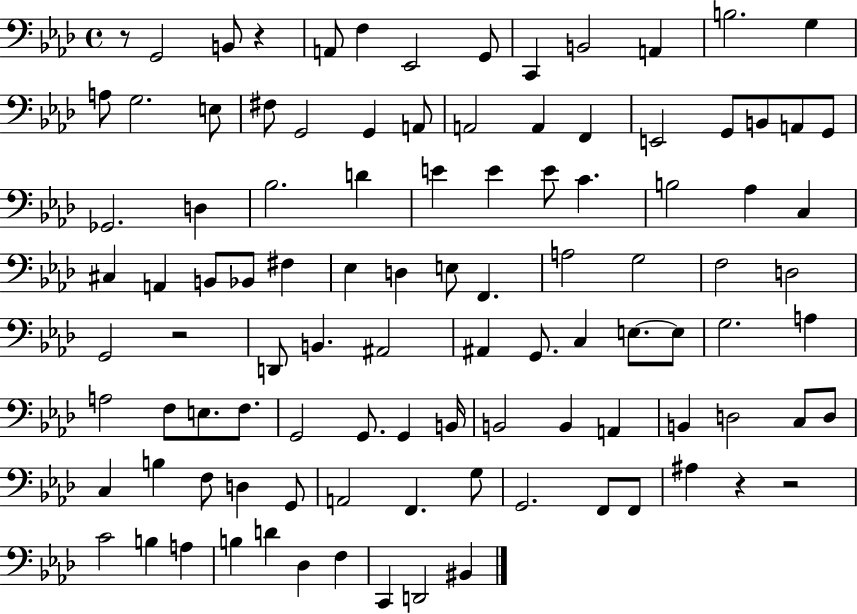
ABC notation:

X:1
T:
M:C
L:1/8
K:Ab clef=bass
z G,,4 =B,, z2 | =A,, F,2 E,,4 G,, | C,,2 =B,,4 =A,,2 | =B,6 G,2 |
=A, G,6 =E, | ^F, G,,4 G,,2 =A,, | =A,,4 =A,,2 F,,2 | =E,,4 G,, =B,, =A,, G,, |
_G,,6 =D,2 | B,6 =D2 | =E2 =E2 =E C3 | =B,4 A,2 C,2 |
^C,2 =A,,2 =B,, _B,, ^F,2 | E,2 =D,2 =E, F,,3 | =A,4 G,4 | F,4 =D,4 |
G,,4 z4 | =D,, =B,,3 ^A,,4 | ^A,,2 G,,3/2 C,2 =E,3/2- =E, | G,6 =A,2 |
=A,4 F, =E,3/2 F,3/2 | G,,4 G,,3/2 G,,2 =B,,/2 | =B,,4 =B,,2 =A,,2 | =B,,2 =D,4 C, =D, |
C,2 =B,2 F, =D,2 G,, | =A,,4 F,,3 G, | G,,6 F,, F,, | ^A,2 z2 z4 |
C4 =B,2 =A,2 | =B,2 =D2 _D,2 F,2 | C,,2 =D,,4 ^B,,2 |]